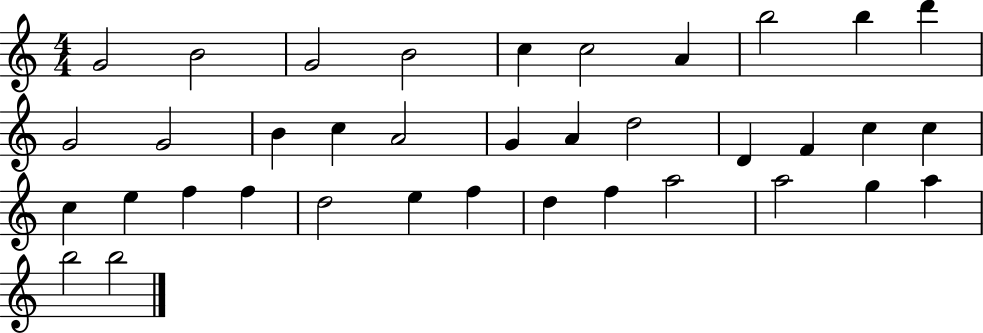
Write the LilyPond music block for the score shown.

{
  \clef treble
  \numericTimeSignature
  \time 4/4
  \key c \major
  g'2 b'2 | g'2 b'2 | c''4 c''2 a'4 | b''2 b''4 d'''4 | \break g'2 g'2 | b'4 c''4 a'2 | g'4 a'4 d''2 | d'4 f'4 c''4 c''4 | \break c''4 e''4 f''4 f''4 | d''2 e''4 f''4 | d''4 f''4 a''2 | a''2 g''4 a''4 | \break b''2 b''2 | \bar "|."
}